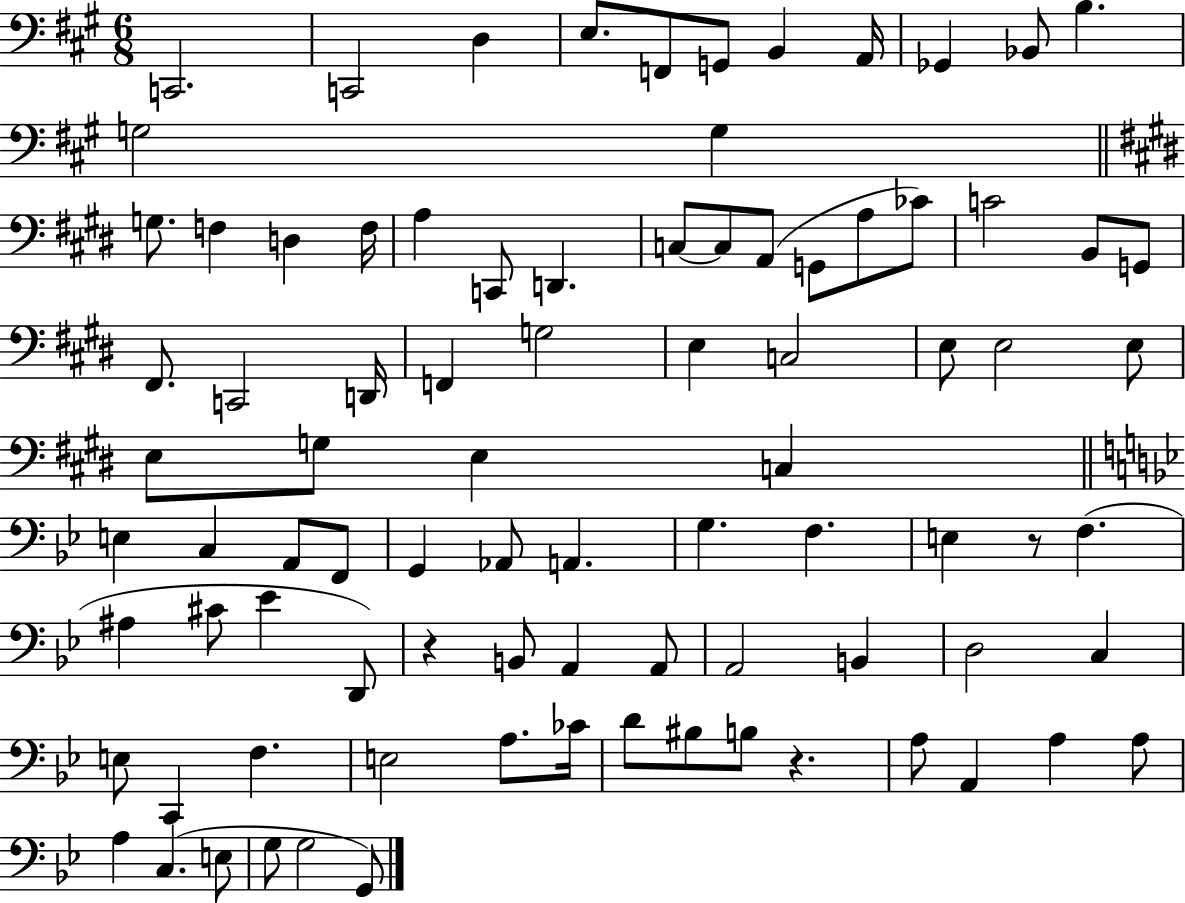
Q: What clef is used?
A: bass